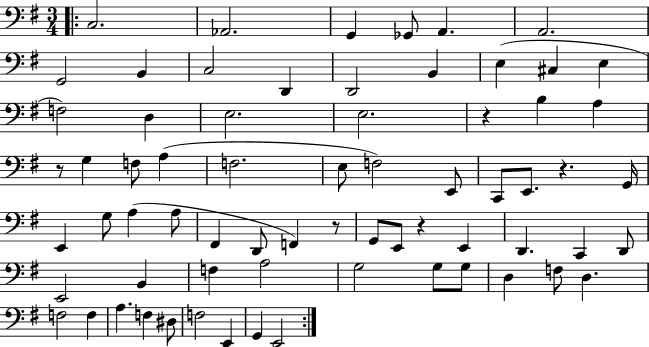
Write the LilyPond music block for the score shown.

{
  \clef bass
  \numericTimeSignature
  \time 3/4
  \key g \major
  \repeat volta 2 { \bar ".|:" c2. | aes,2. | g,4 ges,8 a,4. | a,2. | \break g,2 b,4 | c2 d,4 | d,2 b,4 | e4( cis4 e4 | \break f2) d4 | e2. | e2. | r4 b4 a4 | \break r8 g4 f8 a4( | f2. | e8 f2) e,8 | c,8 e,8. r4. g,16 | \break e,4 g8 a4( a8 | fis,4 d,8 f,4) r8 | g,8 e,8 r4 e,4 | d,4. c,4 d,8 | \break e,2 b,4 | f4 a2 | g2 g8 g8 | d4 f8 d4. | \break f2 f4 | a4. f4 dis8 | f2 e,4 | g,4 e,2 | \break }
}